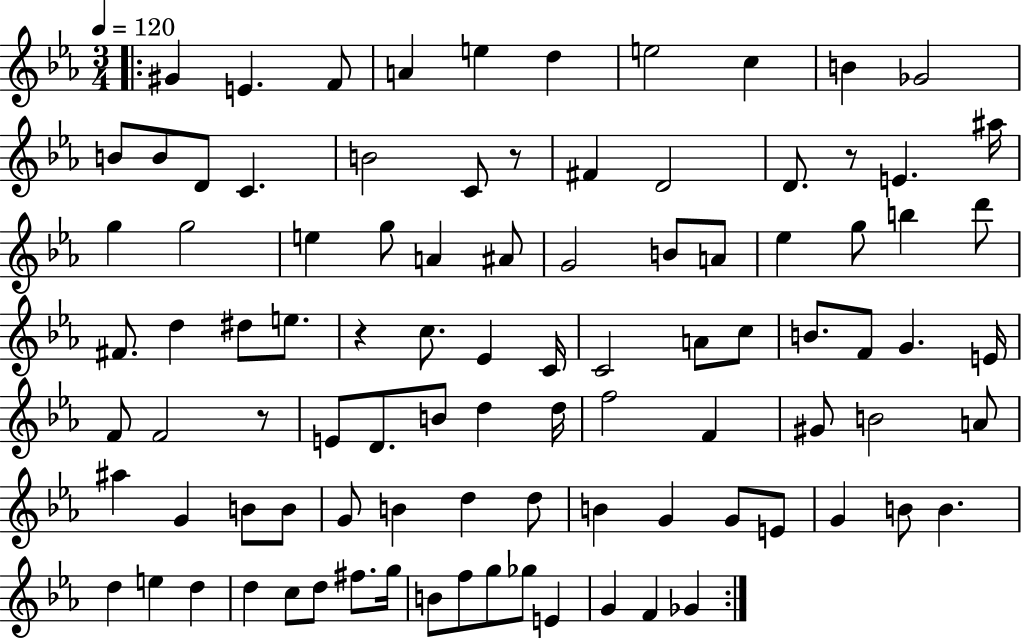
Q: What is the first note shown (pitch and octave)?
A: G#4